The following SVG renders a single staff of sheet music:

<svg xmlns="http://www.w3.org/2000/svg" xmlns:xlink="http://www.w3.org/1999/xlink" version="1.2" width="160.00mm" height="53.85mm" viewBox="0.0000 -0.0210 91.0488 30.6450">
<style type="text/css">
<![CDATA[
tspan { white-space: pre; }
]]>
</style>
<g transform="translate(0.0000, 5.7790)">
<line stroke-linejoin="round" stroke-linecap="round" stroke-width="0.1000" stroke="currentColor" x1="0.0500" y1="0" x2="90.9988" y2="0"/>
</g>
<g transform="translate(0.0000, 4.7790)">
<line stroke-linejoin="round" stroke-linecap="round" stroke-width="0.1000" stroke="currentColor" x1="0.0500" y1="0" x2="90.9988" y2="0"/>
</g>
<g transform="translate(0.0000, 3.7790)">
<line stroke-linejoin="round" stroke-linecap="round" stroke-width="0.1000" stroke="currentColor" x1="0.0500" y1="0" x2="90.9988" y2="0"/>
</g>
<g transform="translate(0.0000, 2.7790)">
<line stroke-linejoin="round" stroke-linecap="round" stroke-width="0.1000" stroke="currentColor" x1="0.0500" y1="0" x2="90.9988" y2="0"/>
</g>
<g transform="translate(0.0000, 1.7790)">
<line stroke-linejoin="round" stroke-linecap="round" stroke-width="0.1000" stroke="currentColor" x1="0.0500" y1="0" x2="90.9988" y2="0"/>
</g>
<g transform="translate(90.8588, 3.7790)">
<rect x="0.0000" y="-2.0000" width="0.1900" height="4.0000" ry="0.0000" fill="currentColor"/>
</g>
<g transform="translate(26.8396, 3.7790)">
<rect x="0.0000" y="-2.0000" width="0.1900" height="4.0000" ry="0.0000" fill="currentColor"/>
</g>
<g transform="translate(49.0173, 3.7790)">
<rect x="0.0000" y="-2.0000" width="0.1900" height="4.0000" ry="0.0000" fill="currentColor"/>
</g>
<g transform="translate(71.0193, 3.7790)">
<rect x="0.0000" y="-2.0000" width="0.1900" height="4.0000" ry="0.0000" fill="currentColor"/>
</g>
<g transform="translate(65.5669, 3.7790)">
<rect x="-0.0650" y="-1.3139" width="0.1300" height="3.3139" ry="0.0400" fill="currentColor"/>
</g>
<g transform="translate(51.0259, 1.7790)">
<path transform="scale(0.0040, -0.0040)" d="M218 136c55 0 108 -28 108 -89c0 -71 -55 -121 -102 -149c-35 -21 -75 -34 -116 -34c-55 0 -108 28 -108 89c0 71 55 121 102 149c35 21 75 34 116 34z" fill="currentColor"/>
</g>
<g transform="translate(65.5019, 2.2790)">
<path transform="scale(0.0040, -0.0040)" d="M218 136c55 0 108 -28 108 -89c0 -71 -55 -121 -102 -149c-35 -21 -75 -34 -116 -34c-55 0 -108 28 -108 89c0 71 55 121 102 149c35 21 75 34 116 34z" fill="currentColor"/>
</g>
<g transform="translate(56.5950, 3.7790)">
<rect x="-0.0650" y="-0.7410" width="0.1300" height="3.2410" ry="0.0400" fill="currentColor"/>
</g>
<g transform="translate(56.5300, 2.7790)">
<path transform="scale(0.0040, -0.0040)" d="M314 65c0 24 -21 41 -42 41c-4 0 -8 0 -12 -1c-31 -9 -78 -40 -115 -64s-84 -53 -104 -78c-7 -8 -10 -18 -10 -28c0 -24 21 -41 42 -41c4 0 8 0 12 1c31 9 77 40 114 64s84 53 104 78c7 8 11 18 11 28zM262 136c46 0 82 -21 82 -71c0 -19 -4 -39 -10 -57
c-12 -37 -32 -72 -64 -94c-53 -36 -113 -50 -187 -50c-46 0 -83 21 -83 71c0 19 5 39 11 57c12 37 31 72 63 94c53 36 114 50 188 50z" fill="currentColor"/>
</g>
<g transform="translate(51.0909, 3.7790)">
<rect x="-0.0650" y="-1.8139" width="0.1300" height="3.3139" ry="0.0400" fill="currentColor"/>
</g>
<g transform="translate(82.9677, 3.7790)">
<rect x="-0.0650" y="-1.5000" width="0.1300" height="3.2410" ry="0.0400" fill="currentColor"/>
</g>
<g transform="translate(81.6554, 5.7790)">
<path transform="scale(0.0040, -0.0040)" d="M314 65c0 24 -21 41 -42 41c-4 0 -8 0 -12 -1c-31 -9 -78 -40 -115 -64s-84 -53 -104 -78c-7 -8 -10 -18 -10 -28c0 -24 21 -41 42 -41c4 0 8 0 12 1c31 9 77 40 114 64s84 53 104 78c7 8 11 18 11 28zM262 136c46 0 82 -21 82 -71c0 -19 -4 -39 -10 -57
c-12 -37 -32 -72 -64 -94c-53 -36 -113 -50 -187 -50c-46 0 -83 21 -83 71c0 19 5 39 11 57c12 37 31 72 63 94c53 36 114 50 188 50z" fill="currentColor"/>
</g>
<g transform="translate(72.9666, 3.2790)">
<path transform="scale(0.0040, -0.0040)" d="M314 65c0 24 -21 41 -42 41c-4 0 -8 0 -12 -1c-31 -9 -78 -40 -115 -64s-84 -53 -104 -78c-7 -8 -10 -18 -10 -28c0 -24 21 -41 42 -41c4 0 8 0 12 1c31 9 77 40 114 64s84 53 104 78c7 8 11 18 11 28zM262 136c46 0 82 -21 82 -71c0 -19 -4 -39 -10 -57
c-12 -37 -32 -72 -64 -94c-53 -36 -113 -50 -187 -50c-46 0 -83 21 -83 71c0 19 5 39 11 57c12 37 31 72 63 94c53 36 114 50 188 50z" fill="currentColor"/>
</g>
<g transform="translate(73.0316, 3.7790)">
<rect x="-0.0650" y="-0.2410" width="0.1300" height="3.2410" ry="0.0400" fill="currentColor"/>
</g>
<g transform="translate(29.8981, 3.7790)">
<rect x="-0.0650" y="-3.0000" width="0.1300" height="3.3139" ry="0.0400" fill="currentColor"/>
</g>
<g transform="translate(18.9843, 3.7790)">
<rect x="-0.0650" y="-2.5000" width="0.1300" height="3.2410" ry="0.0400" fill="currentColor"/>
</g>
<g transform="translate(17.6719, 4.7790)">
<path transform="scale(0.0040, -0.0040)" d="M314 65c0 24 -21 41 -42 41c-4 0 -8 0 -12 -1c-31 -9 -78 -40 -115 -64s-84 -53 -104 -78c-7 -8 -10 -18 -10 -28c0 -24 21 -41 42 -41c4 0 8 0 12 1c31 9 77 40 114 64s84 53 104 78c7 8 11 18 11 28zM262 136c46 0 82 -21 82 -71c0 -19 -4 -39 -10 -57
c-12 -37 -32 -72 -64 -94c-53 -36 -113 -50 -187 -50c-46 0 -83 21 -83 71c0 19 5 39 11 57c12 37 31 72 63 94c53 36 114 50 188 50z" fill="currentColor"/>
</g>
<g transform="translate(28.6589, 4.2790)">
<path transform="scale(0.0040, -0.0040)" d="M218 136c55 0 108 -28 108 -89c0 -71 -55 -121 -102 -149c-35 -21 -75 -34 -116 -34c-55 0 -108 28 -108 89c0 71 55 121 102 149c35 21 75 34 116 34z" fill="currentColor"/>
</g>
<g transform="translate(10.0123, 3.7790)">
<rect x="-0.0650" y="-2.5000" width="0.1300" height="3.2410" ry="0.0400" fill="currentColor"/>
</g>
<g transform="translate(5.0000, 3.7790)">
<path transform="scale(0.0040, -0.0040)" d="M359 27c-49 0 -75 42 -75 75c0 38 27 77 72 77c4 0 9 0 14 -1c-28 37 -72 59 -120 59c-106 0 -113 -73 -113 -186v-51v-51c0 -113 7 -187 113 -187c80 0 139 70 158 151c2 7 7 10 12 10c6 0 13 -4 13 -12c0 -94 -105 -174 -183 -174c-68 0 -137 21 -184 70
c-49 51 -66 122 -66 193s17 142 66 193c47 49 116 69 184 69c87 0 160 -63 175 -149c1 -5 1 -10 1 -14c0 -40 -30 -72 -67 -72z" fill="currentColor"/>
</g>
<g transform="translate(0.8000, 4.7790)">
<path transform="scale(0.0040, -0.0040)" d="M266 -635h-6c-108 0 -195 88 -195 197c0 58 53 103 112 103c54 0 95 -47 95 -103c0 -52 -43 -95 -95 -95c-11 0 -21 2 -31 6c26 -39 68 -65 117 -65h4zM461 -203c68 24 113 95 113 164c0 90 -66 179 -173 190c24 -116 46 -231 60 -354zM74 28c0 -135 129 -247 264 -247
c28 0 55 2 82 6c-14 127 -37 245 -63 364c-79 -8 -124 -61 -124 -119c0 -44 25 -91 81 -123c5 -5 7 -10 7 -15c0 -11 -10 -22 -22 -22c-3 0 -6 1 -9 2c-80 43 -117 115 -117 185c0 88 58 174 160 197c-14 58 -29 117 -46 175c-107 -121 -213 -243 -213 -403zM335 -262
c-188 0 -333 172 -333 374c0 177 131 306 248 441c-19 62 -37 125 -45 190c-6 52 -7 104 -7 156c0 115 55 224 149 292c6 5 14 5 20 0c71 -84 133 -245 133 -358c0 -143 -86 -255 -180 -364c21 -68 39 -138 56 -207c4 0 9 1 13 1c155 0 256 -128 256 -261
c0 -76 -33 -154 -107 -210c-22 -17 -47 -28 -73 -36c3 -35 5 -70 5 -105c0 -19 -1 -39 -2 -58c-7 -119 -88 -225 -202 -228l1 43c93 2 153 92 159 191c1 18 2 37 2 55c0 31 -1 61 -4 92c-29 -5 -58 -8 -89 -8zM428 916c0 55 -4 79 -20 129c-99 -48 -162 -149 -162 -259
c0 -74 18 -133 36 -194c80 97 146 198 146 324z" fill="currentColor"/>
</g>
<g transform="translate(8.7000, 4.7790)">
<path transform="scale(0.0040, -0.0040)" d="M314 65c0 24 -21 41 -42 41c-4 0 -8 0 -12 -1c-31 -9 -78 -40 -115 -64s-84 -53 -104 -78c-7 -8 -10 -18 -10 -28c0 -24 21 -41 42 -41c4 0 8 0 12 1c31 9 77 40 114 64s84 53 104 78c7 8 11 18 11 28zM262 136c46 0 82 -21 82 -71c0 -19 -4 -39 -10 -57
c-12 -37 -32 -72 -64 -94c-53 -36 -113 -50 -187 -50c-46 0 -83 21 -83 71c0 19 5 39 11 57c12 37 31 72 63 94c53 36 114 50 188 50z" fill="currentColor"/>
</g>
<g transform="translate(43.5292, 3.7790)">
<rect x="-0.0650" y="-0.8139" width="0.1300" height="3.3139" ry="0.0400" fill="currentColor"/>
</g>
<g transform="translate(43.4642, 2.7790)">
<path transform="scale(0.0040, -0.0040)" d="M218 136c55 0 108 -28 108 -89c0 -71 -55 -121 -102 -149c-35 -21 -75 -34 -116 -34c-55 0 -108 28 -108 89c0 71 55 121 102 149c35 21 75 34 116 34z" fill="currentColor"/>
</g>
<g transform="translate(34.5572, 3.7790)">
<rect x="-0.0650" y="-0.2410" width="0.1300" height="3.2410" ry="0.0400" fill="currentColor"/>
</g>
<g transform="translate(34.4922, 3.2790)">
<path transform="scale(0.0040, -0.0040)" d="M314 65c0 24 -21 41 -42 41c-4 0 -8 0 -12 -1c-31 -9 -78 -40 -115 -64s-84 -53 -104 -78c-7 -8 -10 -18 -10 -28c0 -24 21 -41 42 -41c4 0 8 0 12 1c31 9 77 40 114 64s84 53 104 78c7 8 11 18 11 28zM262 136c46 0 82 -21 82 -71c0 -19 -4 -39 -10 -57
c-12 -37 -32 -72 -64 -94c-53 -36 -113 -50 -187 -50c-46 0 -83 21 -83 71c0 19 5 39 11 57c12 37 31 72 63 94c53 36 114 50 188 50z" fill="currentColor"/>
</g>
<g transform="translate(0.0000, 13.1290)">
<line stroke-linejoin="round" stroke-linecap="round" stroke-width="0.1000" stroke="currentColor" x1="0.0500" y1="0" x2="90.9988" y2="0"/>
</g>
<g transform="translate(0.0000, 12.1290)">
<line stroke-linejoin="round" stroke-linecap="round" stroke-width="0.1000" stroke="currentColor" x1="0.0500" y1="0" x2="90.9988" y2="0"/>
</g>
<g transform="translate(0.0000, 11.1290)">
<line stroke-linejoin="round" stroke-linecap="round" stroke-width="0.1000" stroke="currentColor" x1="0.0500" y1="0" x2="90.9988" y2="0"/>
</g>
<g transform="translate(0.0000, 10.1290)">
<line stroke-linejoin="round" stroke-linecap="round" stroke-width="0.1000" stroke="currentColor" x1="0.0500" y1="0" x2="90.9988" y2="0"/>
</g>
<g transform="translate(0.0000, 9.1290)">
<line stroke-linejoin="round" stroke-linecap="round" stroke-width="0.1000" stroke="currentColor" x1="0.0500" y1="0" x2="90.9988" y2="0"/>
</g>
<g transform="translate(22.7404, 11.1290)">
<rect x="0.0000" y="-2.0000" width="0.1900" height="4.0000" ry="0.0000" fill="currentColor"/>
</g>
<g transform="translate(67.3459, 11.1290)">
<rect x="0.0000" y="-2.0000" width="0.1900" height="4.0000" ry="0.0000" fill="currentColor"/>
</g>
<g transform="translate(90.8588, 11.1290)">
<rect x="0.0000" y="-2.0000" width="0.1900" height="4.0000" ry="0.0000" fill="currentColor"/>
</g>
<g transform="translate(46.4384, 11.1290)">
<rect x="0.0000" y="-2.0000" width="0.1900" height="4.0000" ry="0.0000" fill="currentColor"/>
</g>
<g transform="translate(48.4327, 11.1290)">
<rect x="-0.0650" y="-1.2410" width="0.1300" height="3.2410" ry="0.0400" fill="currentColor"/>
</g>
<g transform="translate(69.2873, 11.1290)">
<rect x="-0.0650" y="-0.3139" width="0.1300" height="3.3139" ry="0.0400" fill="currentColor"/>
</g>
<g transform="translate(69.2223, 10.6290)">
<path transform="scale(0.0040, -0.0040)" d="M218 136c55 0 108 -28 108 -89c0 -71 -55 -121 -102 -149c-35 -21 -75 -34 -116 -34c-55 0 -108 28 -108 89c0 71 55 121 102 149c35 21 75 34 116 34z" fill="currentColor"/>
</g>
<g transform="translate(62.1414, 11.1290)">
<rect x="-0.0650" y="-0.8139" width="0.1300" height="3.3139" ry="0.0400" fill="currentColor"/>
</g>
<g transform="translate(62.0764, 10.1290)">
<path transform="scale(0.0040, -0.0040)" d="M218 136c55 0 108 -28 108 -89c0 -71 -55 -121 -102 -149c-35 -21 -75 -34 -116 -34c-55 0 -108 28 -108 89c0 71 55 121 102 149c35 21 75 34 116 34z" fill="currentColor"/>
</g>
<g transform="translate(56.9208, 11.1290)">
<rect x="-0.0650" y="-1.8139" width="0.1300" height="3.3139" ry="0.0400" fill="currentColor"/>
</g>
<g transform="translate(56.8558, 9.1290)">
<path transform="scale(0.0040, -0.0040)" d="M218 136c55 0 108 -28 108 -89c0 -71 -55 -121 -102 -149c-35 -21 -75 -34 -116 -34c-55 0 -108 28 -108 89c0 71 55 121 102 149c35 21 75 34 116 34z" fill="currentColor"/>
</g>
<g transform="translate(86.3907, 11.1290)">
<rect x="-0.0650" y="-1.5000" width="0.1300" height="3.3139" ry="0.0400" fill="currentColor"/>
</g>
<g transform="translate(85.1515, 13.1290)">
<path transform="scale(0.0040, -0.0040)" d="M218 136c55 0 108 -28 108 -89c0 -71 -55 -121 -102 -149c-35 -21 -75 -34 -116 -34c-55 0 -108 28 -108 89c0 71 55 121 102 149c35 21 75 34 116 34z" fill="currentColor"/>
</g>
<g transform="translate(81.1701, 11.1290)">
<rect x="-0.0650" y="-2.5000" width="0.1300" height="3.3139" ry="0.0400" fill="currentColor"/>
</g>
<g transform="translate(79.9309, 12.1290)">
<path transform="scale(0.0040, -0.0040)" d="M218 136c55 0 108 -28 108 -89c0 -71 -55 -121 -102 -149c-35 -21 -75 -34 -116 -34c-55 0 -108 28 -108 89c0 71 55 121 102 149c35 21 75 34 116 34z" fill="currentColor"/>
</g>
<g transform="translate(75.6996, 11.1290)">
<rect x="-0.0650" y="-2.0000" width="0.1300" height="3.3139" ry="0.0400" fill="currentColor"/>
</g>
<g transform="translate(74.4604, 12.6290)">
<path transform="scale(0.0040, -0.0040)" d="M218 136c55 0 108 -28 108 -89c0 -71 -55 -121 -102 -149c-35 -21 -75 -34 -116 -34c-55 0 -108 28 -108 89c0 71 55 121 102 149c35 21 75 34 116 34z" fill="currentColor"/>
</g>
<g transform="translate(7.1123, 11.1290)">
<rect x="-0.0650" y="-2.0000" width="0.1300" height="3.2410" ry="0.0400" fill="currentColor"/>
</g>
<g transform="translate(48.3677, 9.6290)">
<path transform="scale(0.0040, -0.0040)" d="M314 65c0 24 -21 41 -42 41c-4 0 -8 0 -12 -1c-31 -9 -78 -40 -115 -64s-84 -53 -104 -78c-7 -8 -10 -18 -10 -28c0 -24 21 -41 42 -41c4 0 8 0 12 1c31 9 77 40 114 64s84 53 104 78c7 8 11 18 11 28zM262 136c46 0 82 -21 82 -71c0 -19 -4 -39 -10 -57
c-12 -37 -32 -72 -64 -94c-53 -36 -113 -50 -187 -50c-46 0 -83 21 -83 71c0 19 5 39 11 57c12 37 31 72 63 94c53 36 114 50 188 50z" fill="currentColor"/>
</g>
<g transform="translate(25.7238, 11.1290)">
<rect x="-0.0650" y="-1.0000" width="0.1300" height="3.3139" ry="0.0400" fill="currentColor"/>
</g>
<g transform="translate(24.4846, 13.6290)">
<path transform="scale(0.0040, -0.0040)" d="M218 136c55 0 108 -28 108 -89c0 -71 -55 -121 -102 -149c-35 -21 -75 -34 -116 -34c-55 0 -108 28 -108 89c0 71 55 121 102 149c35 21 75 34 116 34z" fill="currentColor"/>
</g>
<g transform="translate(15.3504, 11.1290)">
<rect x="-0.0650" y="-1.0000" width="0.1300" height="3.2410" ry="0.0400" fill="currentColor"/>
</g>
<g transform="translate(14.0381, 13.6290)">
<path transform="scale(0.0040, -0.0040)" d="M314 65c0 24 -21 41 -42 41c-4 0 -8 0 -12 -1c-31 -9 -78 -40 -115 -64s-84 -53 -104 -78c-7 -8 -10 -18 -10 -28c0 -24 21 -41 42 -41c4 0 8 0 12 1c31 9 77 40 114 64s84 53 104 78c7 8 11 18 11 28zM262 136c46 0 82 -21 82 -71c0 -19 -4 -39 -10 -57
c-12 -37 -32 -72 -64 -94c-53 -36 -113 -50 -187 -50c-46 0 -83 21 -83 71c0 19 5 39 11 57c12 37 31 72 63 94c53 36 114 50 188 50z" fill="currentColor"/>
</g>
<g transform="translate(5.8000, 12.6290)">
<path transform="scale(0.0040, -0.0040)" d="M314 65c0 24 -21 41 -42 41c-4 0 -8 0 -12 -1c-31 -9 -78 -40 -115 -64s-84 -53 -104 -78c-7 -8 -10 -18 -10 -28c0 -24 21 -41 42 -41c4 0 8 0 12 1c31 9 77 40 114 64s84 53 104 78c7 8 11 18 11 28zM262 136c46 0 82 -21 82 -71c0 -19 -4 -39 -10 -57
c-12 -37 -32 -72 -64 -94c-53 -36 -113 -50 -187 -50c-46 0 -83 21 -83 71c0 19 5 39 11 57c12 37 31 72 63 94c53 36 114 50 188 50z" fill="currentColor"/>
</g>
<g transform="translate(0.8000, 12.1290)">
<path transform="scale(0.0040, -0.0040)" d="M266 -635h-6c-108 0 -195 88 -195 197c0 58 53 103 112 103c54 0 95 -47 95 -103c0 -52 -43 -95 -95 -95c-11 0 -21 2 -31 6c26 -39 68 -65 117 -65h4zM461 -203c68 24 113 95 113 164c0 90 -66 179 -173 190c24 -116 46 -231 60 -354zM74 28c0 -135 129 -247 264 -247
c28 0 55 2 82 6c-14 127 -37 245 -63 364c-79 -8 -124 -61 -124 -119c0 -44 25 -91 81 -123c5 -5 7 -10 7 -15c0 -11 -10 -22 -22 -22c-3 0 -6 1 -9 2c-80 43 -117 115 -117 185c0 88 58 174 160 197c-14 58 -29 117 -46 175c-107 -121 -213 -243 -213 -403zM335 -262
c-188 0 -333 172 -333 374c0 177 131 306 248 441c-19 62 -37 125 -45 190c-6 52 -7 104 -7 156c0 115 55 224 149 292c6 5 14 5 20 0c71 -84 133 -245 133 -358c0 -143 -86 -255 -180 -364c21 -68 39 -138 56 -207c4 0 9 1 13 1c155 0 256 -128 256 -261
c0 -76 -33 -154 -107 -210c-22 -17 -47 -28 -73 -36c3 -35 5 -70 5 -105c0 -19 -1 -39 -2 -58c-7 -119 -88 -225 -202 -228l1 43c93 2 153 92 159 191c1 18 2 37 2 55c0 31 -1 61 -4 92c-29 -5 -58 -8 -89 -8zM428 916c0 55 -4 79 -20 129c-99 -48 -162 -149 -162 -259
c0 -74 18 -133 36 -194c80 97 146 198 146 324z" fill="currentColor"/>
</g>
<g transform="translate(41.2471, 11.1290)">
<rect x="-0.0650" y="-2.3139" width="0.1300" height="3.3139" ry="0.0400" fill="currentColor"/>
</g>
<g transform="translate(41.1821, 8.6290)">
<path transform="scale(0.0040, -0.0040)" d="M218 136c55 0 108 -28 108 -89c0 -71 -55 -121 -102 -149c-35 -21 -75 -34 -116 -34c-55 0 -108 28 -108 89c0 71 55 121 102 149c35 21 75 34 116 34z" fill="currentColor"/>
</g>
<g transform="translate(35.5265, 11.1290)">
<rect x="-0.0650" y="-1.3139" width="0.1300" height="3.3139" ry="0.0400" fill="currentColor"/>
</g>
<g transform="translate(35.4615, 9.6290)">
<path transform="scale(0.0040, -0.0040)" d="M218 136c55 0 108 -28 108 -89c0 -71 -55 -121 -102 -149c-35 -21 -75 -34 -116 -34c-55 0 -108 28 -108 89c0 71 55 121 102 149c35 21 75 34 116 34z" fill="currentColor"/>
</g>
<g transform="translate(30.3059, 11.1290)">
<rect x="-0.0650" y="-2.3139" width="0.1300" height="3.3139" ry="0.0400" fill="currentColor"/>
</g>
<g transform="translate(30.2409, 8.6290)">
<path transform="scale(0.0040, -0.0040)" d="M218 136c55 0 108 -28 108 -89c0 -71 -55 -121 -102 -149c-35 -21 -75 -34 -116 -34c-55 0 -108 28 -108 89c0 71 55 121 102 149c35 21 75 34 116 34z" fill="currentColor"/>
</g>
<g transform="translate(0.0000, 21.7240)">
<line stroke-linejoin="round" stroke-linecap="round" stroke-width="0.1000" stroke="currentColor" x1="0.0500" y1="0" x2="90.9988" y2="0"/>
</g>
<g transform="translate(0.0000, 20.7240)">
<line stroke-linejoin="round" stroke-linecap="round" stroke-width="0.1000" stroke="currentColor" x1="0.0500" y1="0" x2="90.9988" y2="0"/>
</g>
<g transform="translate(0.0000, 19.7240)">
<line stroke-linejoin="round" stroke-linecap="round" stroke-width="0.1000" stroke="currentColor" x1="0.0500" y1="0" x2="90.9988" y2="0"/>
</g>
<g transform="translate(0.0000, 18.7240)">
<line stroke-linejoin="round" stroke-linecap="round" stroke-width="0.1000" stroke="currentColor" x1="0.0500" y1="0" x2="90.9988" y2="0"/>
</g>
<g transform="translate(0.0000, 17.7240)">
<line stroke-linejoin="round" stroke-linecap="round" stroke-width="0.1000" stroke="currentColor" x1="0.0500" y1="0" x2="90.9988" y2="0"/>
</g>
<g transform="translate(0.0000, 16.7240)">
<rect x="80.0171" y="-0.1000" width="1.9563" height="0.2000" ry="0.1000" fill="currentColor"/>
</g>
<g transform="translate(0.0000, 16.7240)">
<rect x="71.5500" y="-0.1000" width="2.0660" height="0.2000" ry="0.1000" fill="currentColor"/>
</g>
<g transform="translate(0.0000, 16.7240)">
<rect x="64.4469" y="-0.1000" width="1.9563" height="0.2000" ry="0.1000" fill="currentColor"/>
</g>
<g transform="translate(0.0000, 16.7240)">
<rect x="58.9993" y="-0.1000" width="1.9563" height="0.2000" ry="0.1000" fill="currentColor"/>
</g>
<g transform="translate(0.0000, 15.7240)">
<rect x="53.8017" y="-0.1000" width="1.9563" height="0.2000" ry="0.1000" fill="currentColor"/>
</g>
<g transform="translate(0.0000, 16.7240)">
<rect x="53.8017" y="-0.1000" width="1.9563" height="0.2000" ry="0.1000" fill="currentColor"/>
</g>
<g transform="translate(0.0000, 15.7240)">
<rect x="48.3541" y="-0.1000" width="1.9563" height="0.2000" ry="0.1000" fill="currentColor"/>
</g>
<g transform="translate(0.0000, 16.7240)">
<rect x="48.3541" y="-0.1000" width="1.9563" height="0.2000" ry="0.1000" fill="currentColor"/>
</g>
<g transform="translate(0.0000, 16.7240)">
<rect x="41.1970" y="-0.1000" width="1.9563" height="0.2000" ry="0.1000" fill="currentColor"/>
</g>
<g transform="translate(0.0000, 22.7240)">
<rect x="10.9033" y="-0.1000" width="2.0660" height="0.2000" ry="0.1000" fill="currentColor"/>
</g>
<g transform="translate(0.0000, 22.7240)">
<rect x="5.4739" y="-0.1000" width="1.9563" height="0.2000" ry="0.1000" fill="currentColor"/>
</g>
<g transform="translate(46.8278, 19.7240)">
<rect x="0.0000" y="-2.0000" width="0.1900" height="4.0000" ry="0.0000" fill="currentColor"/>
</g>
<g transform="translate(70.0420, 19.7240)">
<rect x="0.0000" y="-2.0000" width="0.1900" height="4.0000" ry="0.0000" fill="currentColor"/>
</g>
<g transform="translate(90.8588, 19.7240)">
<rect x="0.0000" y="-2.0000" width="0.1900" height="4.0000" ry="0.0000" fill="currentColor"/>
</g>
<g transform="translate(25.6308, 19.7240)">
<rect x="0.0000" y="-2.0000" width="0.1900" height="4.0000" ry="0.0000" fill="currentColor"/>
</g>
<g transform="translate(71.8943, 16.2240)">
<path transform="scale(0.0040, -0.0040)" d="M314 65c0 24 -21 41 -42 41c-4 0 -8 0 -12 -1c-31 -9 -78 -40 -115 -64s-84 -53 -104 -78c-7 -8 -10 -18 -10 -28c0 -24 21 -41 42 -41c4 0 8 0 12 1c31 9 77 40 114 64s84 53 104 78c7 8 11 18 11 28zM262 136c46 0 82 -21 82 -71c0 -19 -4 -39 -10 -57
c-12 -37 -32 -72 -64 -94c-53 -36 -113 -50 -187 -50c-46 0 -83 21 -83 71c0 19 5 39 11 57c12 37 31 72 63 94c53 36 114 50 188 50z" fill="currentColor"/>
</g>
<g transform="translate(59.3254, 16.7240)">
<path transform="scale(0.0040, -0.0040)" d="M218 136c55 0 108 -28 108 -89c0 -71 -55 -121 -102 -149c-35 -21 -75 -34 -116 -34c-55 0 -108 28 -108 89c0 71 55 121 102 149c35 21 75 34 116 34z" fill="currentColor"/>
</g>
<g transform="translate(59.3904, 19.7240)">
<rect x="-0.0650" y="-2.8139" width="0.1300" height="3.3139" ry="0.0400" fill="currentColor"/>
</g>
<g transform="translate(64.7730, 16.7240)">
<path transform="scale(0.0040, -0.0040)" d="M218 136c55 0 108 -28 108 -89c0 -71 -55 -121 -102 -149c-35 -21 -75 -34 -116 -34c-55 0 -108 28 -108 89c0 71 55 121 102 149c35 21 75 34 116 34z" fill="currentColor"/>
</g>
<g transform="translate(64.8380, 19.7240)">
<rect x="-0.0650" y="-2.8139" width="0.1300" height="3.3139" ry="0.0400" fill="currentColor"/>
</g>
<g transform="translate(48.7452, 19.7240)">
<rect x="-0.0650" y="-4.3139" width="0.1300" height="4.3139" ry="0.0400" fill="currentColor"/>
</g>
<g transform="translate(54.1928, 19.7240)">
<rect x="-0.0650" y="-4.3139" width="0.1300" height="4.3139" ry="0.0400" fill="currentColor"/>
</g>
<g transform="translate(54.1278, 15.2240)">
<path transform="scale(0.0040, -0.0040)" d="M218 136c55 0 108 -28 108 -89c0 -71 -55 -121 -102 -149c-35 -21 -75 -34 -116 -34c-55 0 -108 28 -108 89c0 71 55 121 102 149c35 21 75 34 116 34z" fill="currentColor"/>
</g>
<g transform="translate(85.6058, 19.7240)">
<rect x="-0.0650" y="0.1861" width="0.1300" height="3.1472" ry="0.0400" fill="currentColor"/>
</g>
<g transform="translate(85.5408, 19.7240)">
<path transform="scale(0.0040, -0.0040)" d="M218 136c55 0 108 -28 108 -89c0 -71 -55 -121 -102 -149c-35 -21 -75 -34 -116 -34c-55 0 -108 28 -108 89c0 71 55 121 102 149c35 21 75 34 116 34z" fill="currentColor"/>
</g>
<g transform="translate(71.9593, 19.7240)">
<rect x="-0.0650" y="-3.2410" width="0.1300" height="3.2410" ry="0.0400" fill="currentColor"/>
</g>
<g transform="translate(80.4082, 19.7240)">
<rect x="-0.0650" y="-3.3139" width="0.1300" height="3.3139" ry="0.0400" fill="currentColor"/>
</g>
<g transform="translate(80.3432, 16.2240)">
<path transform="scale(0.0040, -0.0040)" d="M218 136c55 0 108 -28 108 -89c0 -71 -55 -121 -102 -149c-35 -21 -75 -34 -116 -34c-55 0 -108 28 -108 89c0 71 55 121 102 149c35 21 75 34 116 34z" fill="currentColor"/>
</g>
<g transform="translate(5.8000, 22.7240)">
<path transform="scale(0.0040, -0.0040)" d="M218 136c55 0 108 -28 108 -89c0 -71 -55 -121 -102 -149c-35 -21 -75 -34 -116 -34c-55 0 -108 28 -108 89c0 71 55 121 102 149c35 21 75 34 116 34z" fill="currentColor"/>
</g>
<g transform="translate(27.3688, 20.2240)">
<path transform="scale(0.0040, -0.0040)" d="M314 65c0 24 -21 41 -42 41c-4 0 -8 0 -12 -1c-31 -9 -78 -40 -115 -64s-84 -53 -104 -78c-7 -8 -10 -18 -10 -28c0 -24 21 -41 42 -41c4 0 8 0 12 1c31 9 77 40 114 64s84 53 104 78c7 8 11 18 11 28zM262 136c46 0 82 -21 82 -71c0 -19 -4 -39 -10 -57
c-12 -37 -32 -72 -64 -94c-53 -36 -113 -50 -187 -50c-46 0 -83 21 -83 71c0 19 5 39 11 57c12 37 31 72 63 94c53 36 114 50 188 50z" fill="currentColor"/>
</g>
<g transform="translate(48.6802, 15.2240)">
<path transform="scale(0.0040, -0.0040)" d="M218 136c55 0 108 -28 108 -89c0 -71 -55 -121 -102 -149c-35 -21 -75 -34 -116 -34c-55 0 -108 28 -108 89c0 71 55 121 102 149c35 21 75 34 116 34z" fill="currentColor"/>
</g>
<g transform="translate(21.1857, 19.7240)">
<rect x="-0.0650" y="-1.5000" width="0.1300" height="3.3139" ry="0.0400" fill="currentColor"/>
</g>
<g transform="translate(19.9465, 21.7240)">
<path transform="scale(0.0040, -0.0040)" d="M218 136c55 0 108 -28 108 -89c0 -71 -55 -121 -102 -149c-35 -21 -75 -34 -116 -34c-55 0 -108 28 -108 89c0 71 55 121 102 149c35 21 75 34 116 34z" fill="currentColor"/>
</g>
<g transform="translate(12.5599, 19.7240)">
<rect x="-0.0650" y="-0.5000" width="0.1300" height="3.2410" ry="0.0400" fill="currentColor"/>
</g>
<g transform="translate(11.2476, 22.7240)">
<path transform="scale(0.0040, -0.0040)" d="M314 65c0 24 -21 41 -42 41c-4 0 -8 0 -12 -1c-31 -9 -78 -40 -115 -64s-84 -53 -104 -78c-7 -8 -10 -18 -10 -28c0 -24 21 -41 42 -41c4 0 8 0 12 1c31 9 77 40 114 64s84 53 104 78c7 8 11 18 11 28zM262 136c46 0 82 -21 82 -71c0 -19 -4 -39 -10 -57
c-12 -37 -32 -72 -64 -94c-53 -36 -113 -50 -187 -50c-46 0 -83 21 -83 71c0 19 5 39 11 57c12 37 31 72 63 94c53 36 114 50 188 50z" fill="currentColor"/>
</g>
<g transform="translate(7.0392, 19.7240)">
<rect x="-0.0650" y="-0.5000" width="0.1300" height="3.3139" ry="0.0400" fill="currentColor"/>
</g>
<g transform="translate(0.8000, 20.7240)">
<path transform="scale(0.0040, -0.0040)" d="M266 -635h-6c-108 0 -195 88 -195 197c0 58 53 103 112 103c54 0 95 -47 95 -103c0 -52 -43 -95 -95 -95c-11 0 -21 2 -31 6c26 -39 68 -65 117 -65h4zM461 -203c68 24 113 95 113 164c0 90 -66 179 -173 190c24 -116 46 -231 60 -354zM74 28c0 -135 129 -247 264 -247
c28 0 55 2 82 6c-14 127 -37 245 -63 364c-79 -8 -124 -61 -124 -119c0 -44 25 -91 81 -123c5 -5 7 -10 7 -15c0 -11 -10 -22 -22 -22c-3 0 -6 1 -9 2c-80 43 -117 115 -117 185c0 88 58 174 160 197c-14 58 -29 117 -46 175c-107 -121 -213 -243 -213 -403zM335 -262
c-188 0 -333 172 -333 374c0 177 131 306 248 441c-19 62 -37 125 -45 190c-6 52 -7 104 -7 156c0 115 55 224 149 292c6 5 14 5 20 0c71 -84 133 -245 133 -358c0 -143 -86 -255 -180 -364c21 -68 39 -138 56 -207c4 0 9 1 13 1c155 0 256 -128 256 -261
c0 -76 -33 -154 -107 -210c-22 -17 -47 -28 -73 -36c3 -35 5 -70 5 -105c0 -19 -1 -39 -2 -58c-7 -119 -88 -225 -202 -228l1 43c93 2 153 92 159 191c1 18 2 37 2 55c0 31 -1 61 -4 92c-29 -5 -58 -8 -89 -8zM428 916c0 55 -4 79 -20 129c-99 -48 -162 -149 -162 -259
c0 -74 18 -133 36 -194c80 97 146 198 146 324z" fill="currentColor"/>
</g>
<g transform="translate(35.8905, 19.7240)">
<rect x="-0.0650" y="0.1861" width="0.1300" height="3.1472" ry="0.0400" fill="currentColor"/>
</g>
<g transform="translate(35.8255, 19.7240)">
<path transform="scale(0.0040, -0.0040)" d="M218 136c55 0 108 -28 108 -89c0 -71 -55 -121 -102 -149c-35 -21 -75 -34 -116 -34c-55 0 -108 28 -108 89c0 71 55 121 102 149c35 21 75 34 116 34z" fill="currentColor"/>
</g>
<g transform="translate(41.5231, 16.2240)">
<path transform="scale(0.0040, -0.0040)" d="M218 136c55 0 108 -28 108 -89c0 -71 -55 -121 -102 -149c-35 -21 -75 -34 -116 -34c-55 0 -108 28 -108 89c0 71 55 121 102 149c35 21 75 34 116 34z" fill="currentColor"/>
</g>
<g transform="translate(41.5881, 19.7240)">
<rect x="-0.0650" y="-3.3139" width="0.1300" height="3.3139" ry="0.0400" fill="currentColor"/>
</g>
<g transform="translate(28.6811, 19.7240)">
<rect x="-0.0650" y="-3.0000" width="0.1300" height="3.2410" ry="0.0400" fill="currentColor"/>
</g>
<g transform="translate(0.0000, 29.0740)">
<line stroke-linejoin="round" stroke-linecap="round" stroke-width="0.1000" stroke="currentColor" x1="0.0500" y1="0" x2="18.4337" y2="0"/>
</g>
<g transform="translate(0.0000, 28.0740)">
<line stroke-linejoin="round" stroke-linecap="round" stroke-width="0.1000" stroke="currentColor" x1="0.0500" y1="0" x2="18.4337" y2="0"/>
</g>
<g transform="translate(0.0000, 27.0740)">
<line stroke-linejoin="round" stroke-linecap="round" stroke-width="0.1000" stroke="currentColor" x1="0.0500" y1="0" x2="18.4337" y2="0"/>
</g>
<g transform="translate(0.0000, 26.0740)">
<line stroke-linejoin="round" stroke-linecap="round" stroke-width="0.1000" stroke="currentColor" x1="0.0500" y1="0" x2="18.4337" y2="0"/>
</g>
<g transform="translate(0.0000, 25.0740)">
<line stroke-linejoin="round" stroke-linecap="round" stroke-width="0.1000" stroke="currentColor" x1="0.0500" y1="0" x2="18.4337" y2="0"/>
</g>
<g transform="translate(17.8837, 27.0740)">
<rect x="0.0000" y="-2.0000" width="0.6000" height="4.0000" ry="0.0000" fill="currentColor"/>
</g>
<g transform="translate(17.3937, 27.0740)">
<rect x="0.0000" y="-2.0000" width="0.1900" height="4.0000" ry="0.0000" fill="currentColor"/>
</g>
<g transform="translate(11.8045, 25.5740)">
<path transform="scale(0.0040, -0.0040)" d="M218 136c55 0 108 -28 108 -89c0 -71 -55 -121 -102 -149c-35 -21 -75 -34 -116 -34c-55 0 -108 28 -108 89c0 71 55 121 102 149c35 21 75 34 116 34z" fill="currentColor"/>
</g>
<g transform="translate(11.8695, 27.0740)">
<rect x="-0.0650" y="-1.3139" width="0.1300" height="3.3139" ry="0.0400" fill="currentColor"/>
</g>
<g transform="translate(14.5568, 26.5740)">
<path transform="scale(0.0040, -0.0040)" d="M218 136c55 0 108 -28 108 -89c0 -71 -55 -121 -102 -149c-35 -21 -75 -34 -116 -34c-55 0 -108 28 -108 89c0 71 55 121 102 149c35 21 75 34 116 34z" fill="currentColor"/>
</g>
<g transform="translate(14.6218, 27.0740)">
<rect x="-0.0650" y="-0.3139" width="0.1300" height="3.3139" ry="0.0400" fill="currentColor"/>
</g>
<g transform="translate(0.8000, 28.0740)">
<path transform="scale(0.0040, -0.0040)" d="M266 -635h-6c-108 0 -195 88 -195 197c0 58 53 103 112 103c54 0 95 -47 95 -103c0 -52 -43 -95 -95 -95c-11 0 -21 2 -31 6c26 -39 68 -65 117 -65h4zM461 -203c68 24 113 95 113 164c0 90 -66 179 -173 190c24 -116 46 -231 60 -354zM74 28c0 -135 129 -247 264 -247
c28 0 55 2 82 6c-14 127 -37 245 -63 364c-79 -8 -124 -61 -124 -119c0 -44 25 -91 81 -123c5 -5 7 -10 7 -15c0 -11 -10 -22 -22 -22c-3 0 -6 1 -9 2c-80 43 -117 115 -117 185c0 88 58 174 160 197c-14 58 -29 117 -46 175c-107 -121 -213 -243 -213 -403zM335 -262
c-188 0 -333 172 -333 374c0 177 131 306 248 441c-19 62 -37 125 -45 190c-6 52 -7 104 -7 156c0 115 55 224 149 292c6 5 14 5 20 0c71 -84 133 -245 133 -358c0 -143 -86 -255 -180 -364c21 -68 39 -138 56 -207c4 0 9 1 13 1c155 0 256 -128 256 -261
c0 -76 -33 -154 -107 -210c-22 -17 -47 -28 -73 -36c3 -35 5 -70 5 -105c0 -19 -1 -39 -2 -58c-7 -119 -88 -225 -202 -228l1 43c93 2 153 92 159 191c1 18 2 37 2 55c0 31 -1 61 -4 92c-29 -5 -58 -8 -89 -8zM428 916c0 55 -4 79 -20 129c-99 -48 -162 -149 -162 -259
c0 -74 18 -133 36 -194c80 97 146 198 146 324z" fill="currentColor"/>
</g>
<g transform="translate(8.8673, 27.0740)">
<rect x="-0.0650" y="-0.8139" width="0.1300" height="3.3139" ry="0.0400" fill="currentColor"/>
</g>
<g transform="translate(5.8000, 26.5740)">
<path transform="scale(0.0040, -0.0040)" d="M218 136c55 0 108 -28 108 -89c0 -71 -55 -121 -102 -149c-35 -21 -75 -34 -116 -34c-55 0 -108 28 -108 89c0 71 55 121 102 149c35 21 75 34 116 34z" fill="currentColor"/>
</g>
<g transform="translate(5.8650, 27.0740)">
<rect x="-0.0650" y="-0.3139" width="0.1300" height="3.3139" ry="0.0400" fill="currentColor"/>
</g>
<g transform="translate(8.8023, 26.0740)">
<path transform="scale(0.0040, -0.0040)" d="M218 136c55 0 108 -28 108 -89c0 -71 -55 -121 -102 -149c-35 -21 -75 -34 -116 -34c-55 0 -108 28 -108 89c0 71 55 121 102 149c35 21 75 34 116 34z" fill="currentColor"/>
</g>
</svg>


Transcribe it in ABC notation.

X:1
T:
M:C
L:1/8
K:C
G4 G4 | A2 c4 d2 | f2 d4 e2 | c4 E4 |
F4 D4 | D2 g2 e2 g2 | e4 f2 d2 | c2 F2 G2 E2 |
C2 C4 E2 | A4 B2 b2 | d'2 d'2 a2 a2 | b4 b2 B2 |
c2 d2 e2 c2 |]